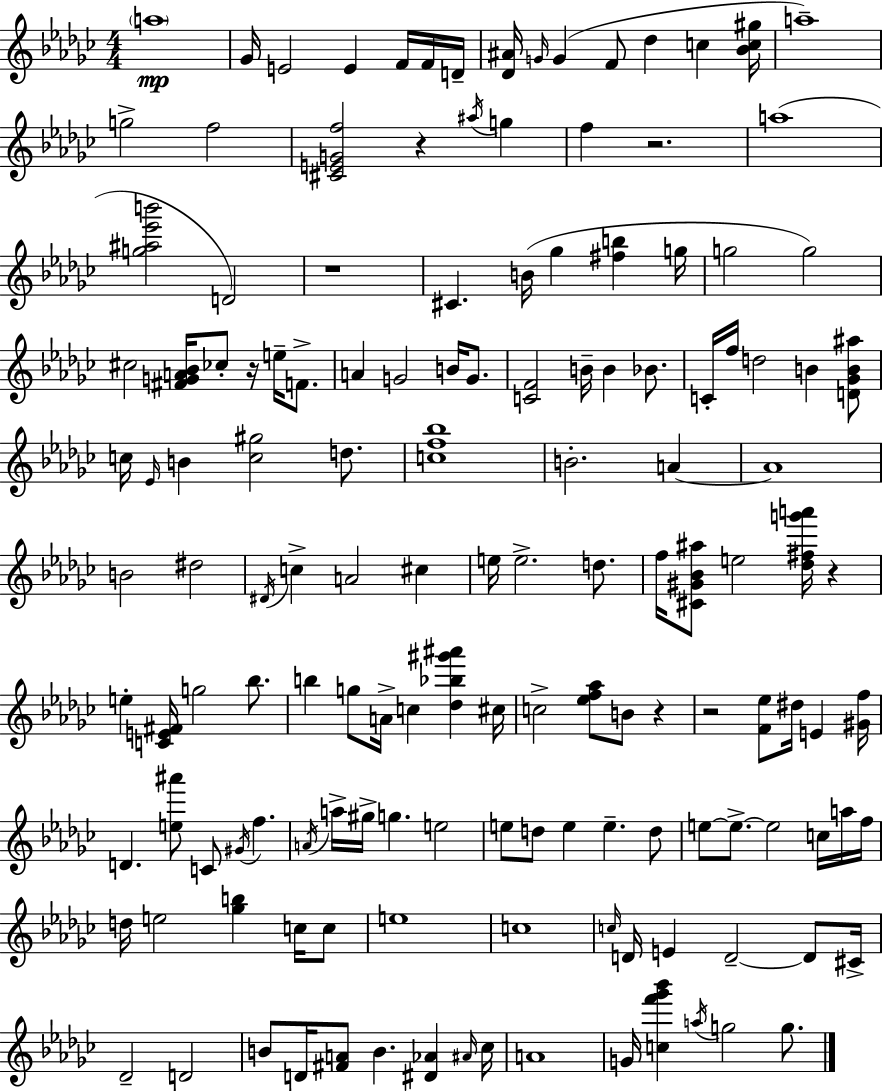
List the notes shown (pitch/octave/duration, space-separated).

A5/w Gb4/s E4/h E4/q F4/s F4/s D4/s [Db4,A#4]/s {G4/s} G4/q F4/e Db5/q C5/q [Bb4,C5,G#5]/s A5/w G5/h F5/h [C#4,E4,G4,F5]/h R/q {A#5/s} G5/q F5/q R/h. A5/w [G5,A#5,Eb6,B6]/h D4/h R/w C#4/q. B4/s Gb5/q [F#5,B5]/q G5/s G5/h G5/h C#5/h [F#4,G4,A4,Bb4]/s Cb5/e R/s E5/s F4/e. A4/q G4/h B4/s G4/e. [C4,F4]/h B4/s B4/q Bb4/e. C4/s F5/s D5/h B4/q [D4,Gb4,B4,A#5]/e C5/s {Eb4/s} B4/q [C5,G#5]/h D5/e. [C5,F5,Bb5]/w B4/h. A4/q A4/w B4/h D#5/h {D#4/s} C5/q A4/h C#5/q E5/s E5/h. D5/e. F5/s [C#4,G#4,Bb4,A#5]/e E5/h [Db5,F#5,G6,A6]/s R/q E5/q [C4,E4,F#4]/s G5/h Bb5/e. B5/q G5/e A4/s C5/q [Db5,Bb5,G#6,A#6]/q C#5/s C5/h [Eb5,F5,Ab5]/e B4/e R/q R/h [F4,Eb5]/e D#5/s E4/q [G#4,F5]/s D4/q. [E5,A#6]/e C4/e {G#4/s} F5/q. {A4/s} A5/s G#5/s G5/q. E5/h E5/e D5/e E5/q E5/q. D5/e E5/e E5/e. E5/h C5/s A5/s F5/s D5/s E5/h [Gb5,B5]/q C5/s C5/e E5/w C5/w {C5/s} D4/s E4/q D4/h D4/e C#4/s Db4/h D4/h B4/e D4/s [F#4,A4]/e B4/q. [D#4,Ab4]/q {A#4/s} Cb5/s A4/w G4/s [C5,F6,Gb6,Bb6]/q {A5/s} G5/h G5/e.